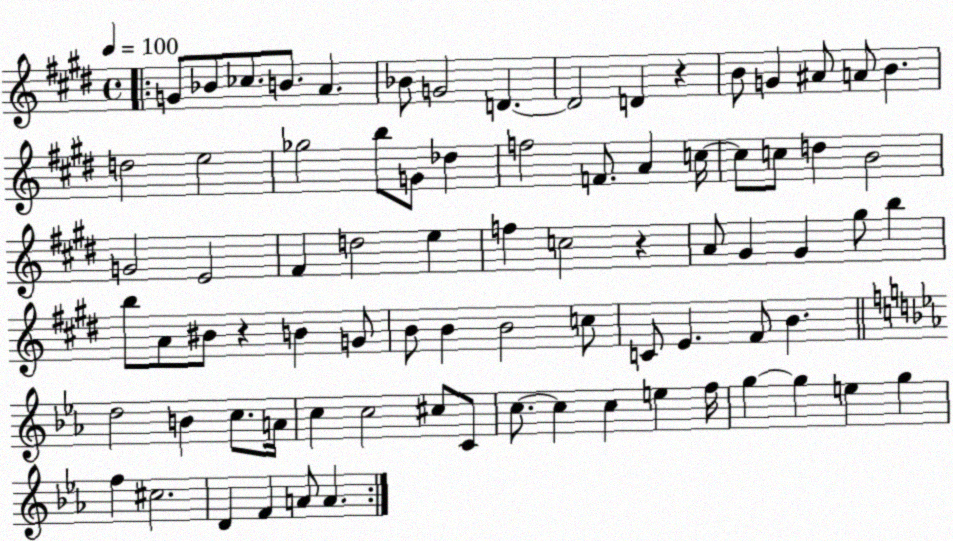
X:1
T:
M:C
L:1/8
Q:1/4=100
K:E
|: =G _B _c3/2 =B3/2 A3 | _B =G4 =D3- | =D4 =D2 z2 | B =G2 ^A =A B3 |
=d4 e4 | _g4 b =G _d2 | =f4 =F3/2 A2 =c/2- | =c =c =d2 B4 |
=G4 E4 | F2 =d4 e2 | =f2 =c4 z2 | A G2 G2 g b2 |
b A ^B z2 =B2 =G | B B2 B4 =c | =C E3 F B3 ||
K:Eb
d4 =B2 c3/2 =A/2 | c2 c4 ^c =C | c3/2- c2 c2 =e2 f/2 | g2- g2 =e2 g2 |
f2 ^c6 | D2 F2 =A =A3 :|